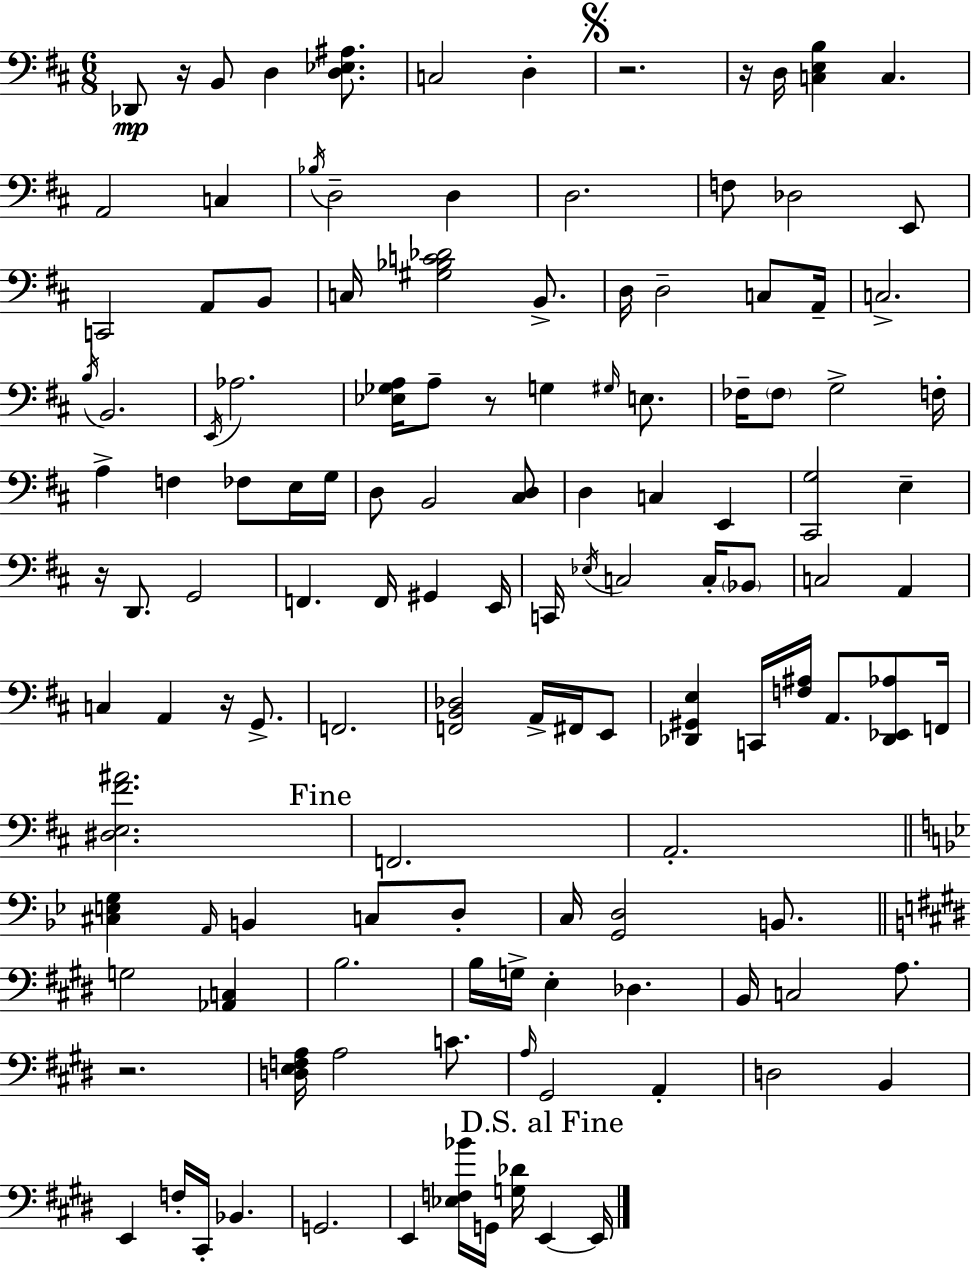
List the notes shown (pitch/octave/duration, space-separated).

Db2/e R/s B2/e D3/q [D3,Eb3,A#3]/e. C3/h D3/q R/h. R/s D3/s [C3,E3,B3]/q C3/q. A2/h C3/q {Bb3/s} D3/h D3/q D3/h. F3/e Db3/h E2/e C2/h A2/e B2/e C3/s [G#3,Bb3,C4,Db4]/h B2/e. D3/s D3/h C3/e A2/s C3/h. {B3/s} B2/h. {E2/s} Ab3/h. [Eb3,Gb3,A3]/s A3/e R/e G3/q {G#3/s} E3/e. Fb3/s Fb3/e G3/h F3/s A3/q F3/q Fb3/e E3/s G3/s D3/e B2/h [C#3,D3]/e D3/q C3/q E2/q [C#2,G3]/h E3/q R/s D2/e. G2/h F2/q. F2/s G#2/q E2/s C2/s {Eb3/s} C3/h C3/s Bb2/e C3/h A2/q C3/q A2/q R/s G2/e. F2/h. [F2,B2,Db3]/h A2/s F#2/s E2/e [Db2,G#2,E3]/q C2/s [F3,A#3]/s A2/e. [Db2,Eb2,Ab3]/e F2/s [D#3,E3,F#4,A#4]/h. F2/h. A2/h. [C#3,E3,G3]/q {A2/s} B2/q C3/e D3/e C3/s [G2,D3]/h B2/e. G3/h [Ab2,C3]/q B3/h. B3/s G3/s E3/q Db3/q. B2/s C3/h A3/e. R/h. [D3,E3,F3,A3]/s A3/h C4/e. {A3/s} G#2/h A2/q D3/h B2/q E2/q F3/s C#2/s Bb2/q. G2/h. E2/q [Eb3,F3,Bb4]/s G2/s [G3,Db4]/s E2/q E2/s